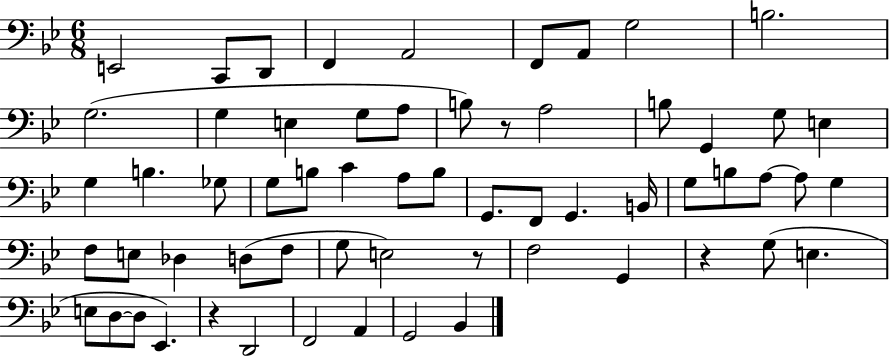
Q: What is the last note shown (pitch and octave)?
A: Bb2